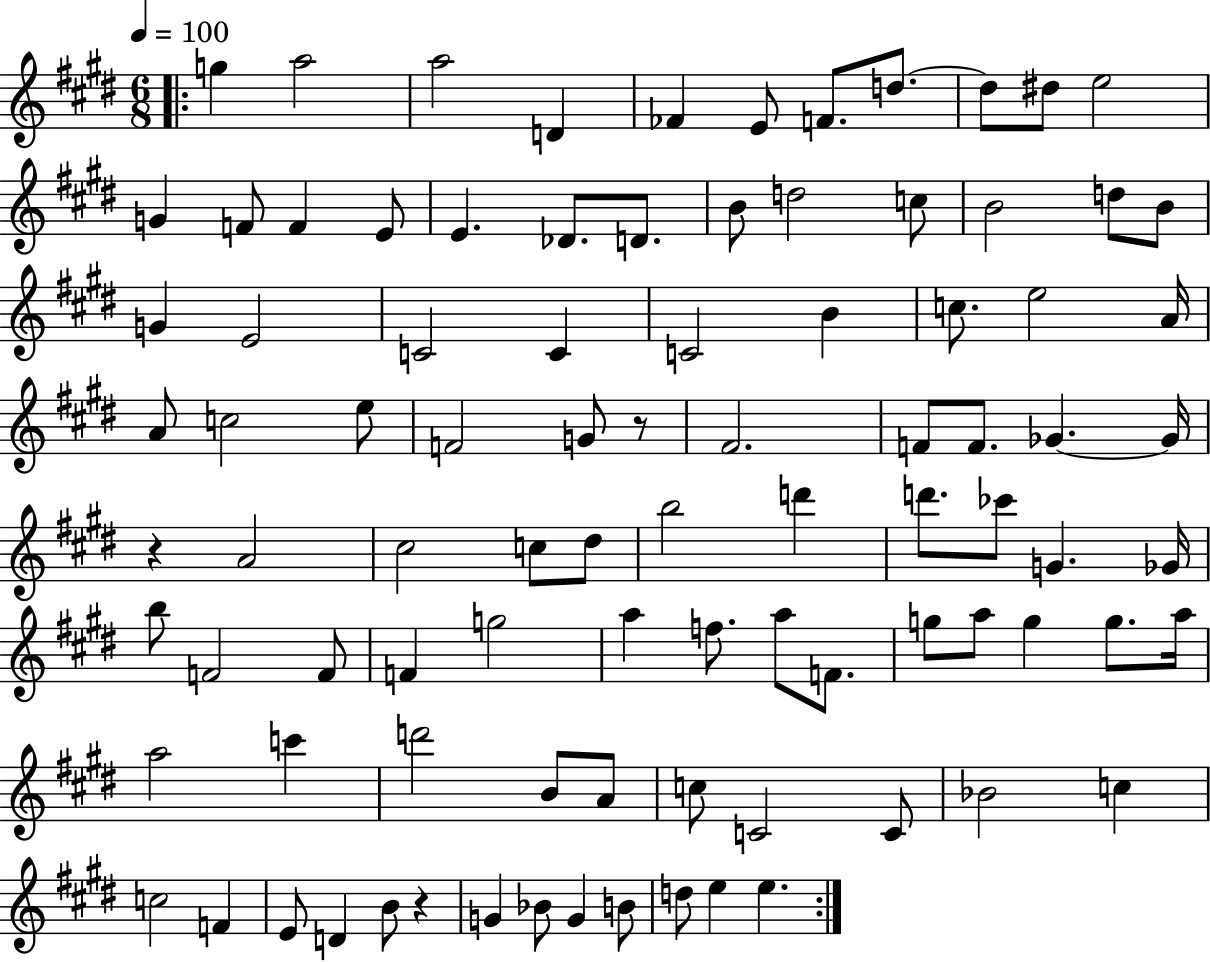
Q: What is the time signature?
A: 6/8